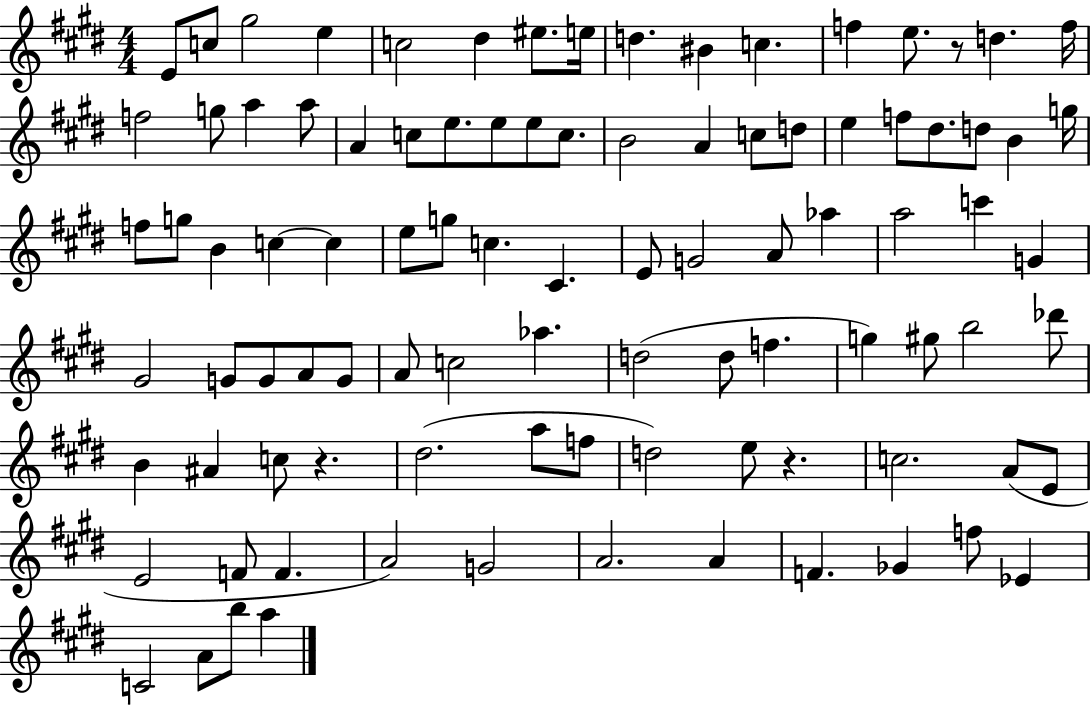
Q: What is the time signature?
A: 4/4